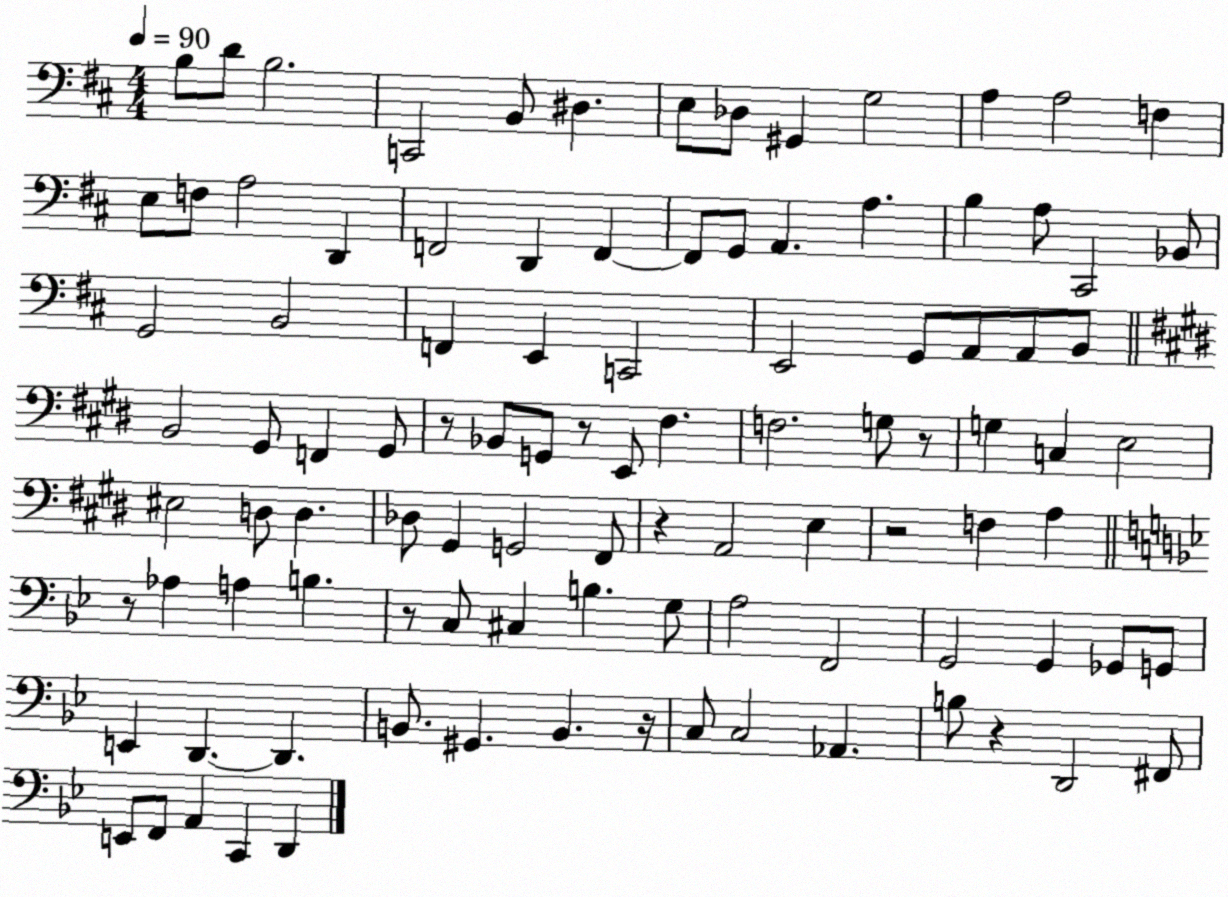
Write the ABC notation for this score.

X:1
T:
M:4/4
L:1/8
Q:1/4=90
K:D clef=bass
B, D B,6 | =C,,4 B,, ^D,3 | E, _D, ^G,,2 =G,4 | A,2 A,4 =F,2 |
E, =F, A,4 D,,2 | =F,,4 D,,2 =F,,2- | =F,, G,, A,,3 A,3 | B,2 A, C,,4 _B,, |
G,,4 B,,4 | =F,,2 E,,2 =C,,4 | E,,4 G,, A,, A,, B,, ||
K:E clef=bass
B,,4 G,, =F,,2 G,, | z _B,, =G,, z E,, F,3 | =F,6 =G, z | =G,2 =C,2 E,4 |
^E,4 =D, =D,3 | _D, G,,2 =G,,4 F,, | z2 A,,4 E,2 | z4 =F,2 A,2 ||
K:Gm clef=bass
z _A,2 =A,2 =B,3 | z C, ^C,2 =B,3 G, | A,4 F,,4 | G,,4 G,,2 _G,, =G,, |
=E,,2 D,,3- D,,3 | =B,,3/2 ^G,,3 =B,,3 z/2 | C, C,4 _A,,3 | =B, z2 D,,4 ^F,, |
=E,, F,, A,,2 C,,2 D,,2 |]